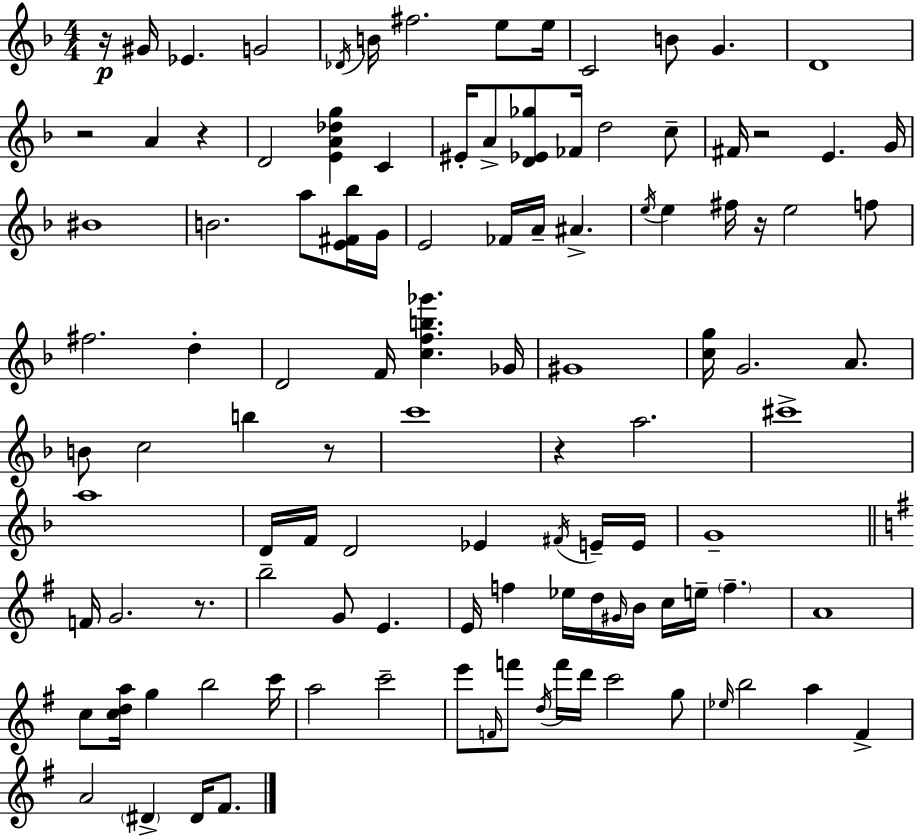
X:1
T:
M:4/4
L:1/8
K:Dm
!p!z/2 ^G/2 _E3 =G4 | {/_D/2} =B/2 ^f6 e e/2 | C4 =B G3 | D8 |
z4 A2 z2 | D4 [EA_dg]2 C2 | .^E/2 !accent!A [D_E_g] _F/2 d4 !tenuto!c | ^F/2 z4 E3 G/2 |
^B8 | =B6 a [E^F_b]/2 G/2 | E4 _F/2 !tenuto!A/2 !accent!^A3 | {/e/2} e2 ^f/2 z/2 e4 =f |
^f6 .d2 | D4 F/2 [cf=b_g']3 _G/2 | ^G8 | [cg]/2 G6 A3/2 |
=B c4 =b2 z | c'8 | z2 a6 | !accent!^c'8 |
a8 | D/2 F/2 D4 _E2 {/^F/2} !tenuto!=E/2 =E/2 | !tenuto!G8 ||
K:G
=F/2 G6 z3/2 | !tenuto!b4 G E3 | E/2 =f2 _e/2 d/2 {^G/2} B/2 c/2 !tenuto!=e/2 !tenuto!=f3 | A8 |
c [cda]/2 g2 b4 c'/2 | a4 !tenuto!c'4 | e' {=F/2} =f' {/d/2} =f'/2 d'/2 c'4 g | {_e/2} b4 a2 !accent!F2 |
A4 !accent!^D2 ^D/2 F3/2 |]